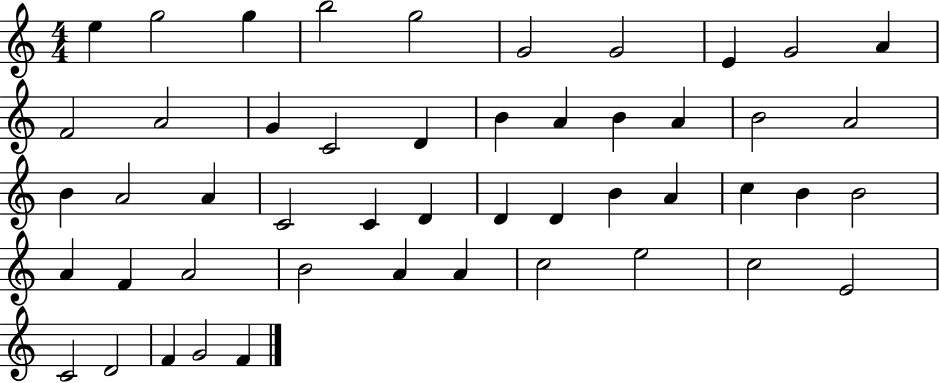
X:1
T:
M:4/4
L:1/8
K:C
e2 g4 g2 | b4 g4 | G4 G4 | E2 G4 A2 |
F4 A4 | G2 C4 D2 | B2 A2 B2 A2 | B4 A4 |
B2 A4 A2 | C4 C2 D2 | D2 D2 B2 A2 | c2 B2 B4 |
A2 F2 A4 | B4 A2 A2 | c4 e4 | c4 E4 |
C4 D4 | F2 G4 F2 |]